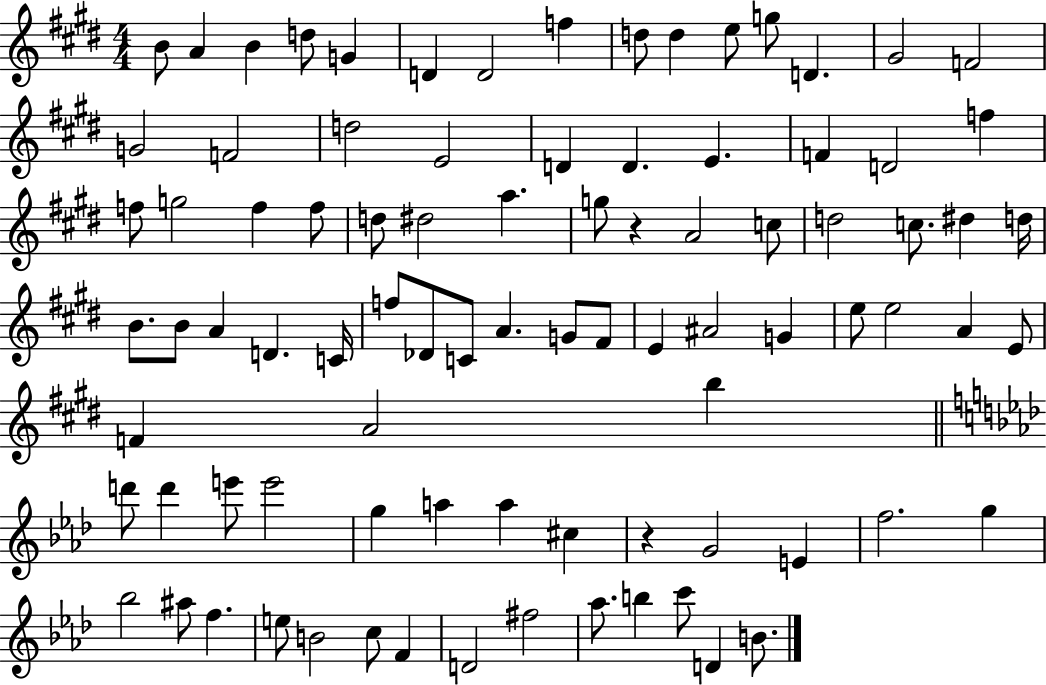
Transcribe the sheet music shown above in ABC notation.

X:1
T:
M:4/4
L:1/8
K:E
B A2 B2 =d =G2 | =D2 =D4 =f2 | =d =d2 e =g =D3 | G4 =F4 |
=G4 =F4 | =d4 E4 | =D2 =D3 E3 | =F2 =D4 =f2 |
=f =g4 =f2 =f | =d ^d4 a3 | =g z2 A4 =c | =d4 =c3/2 ^d2 =d/2 |
B3/2 B A2 =D3 =C/2 | =f _D =C A3 =G ^F | E2 ^A4 =G2 | e e4 A2 E |
=F2 A4 b2 ||
K:Fm
=d' =d'2 =e' =e'4 | g2 =a2 =a2 ^c2 | z2 G4 =E2 | f6 g2 |
b4 ^a f3 | =e =B4 c F2 | =D4 ^f4 | a3/2 =b2 c' =D2 =B3/2 |]